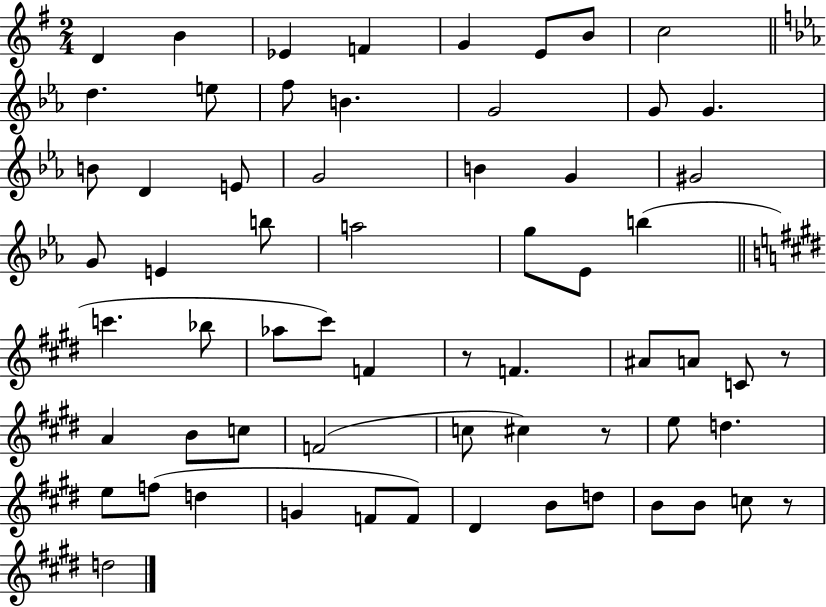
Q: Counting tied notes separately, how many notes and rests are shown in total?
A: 63